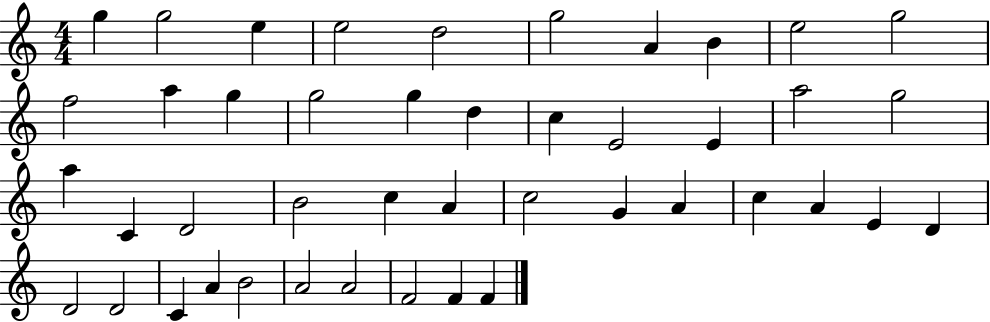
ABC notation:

X:1
T:
M:4/4
L:1/8
K:C
g2 g4 e2 | e4 d4 | g4 A2 B2 | e4 g4 |
f4 a2 g2 | g4 g2 d2 | c2 E4 E2 | a4 g4 |
a2 C2 D4 | B4 c2 A2 | c4 G2 A2 | c2 A2 E2 D2 |
D4 D4 | C2 A2 B4 | A4 A4 | F4 F2 F2 |]